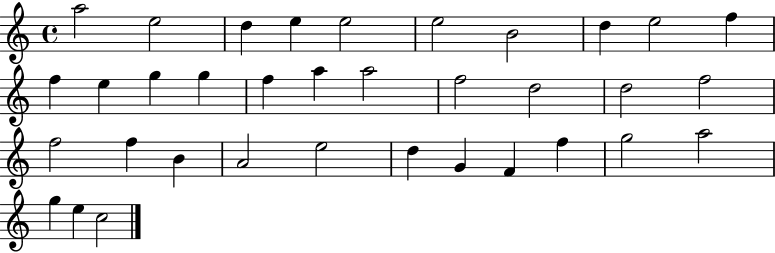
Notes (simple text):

A5/h E5/h D5/q E5/q E5/h E5/h B4/h D5/q E5/h F5/q F5/q E5/q G5/q G5/q F5/q A5/q A5/h F5/h D5/h D5/h F5/h F5/h F5/q B4/q A4/h E5/h D5/q G4/q F4/q F5/q G5/h A5/h G5/q E5/q C5/h